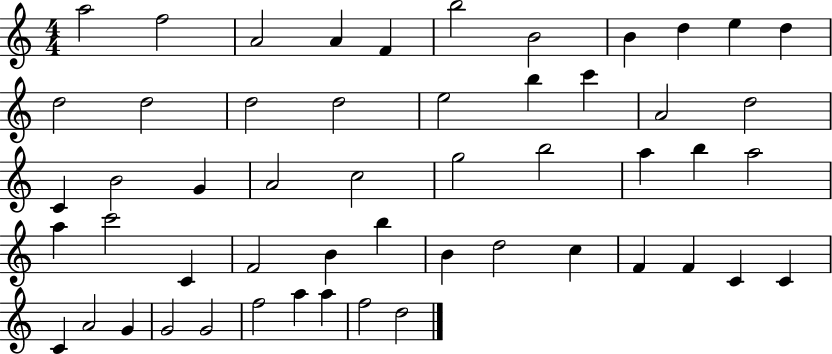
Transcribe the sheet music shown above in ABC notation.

X:1
T:
M:4/4
L:1/8
K:C
a4 f4 | A4 A2 F2 | b4 B4 | B2 d2 e2 d2 |
d4 d4 | d4 d4 | e4 b2 c'2 | A4 d4 |
C2 B4 G2 | A4 c4 | g4 b4 | a2 b2 a4 |
a2 c'4 C2 | F4 B2 b2 | B2 d4 c2 | F2 F2 C2 C2 |
C2 A4 G2 | G4 G4 | f4 a2 a2 | f4 d4 |]